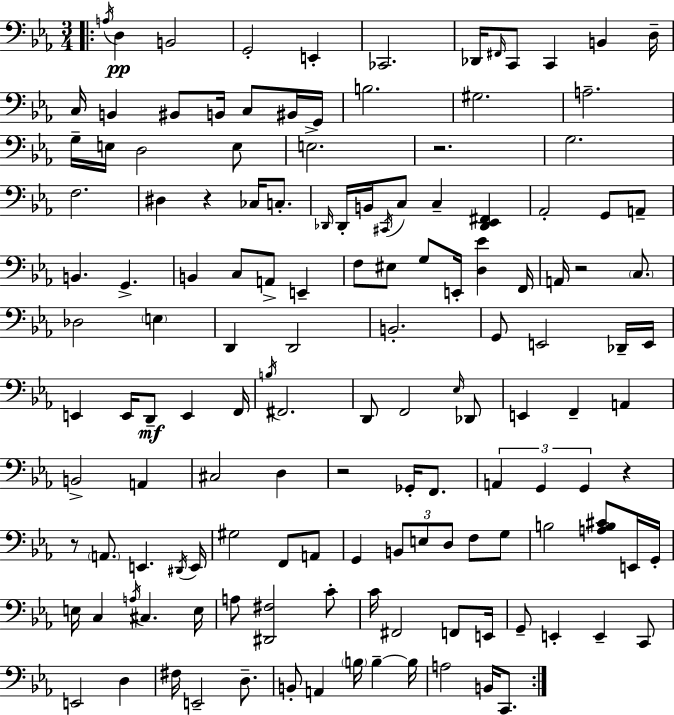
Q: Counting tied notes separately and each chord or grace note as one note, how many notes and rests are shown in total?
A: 140